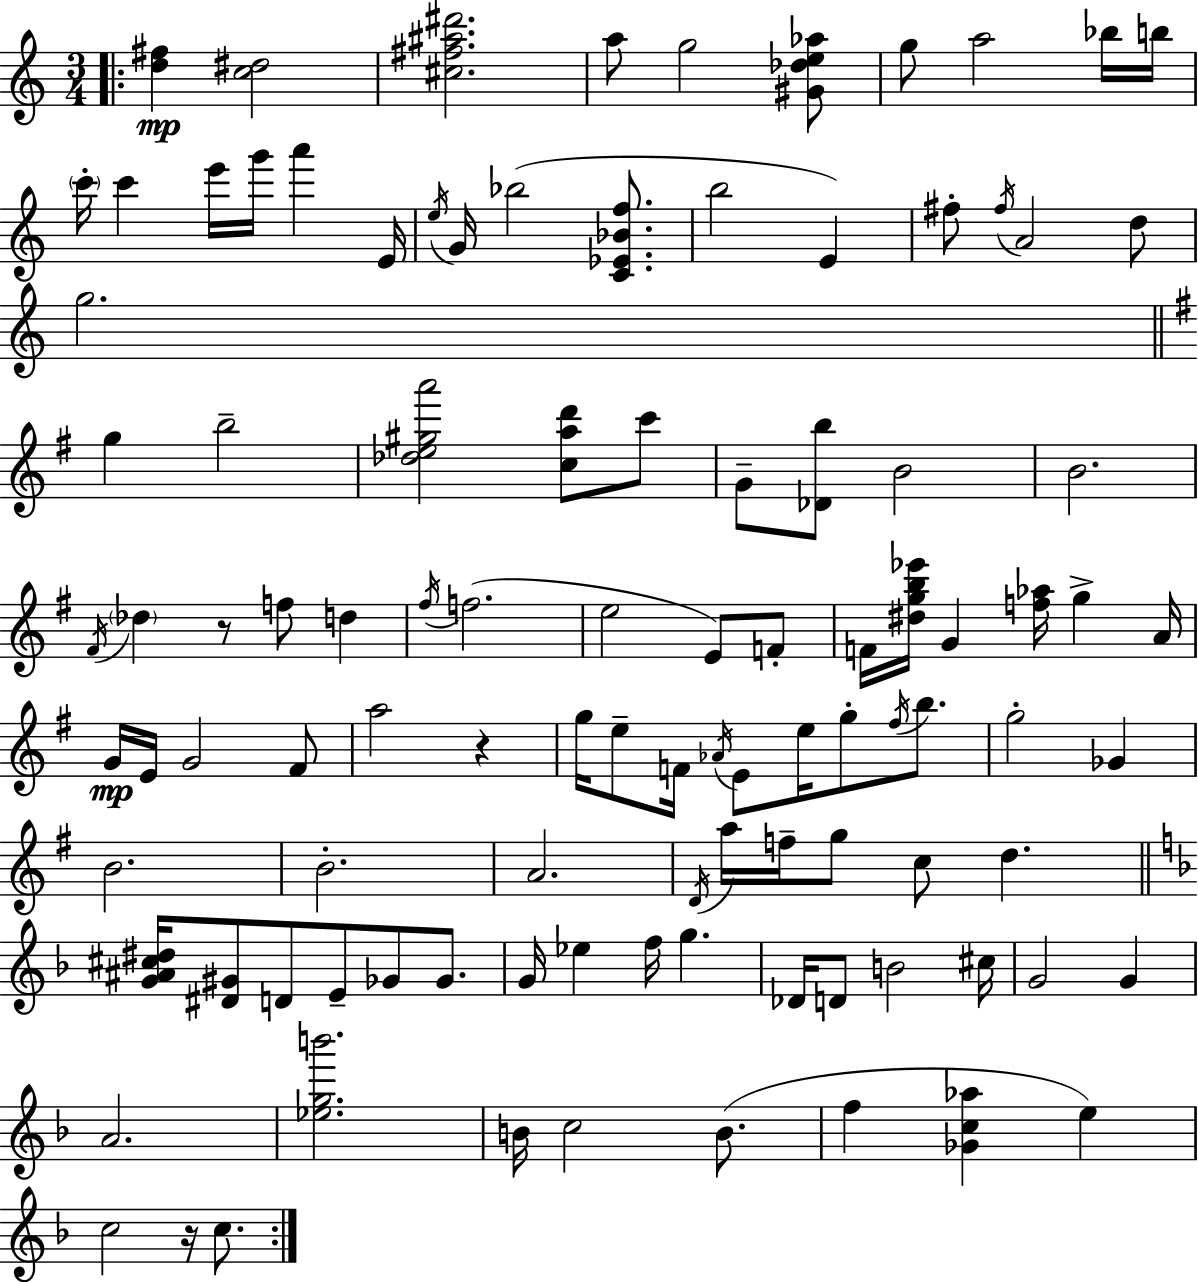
X:1
T:
M:3/4
L:1/8
K:Am
|: !mp![d^f]2 [c^d]4 | [^c^f^a^d']6 | a g4 [^G_de_a] | g a4 _b/2 =b/2 |
.c'/2 c'2 e'/2 g'/2 a'2 E/2 | {/e/2} G/2 (_b4 [C_E_Bf]3/2 | b4 E2) | .^f {/^f/2} A4 d |
g6 ||
K:Em
g2 !tenuto!b4 | [_de^ga']4 [ca=d'] c' | !tenuto!G [_Db] B4 | B6 |
{/F/2} _d2 z =f =d2 | {/f/2} (=f6 | e4 E) .=F | =F/2 [^dgb_e']/2 G2 [=f_a]/2 !accent!g2 =A/2 |
!mp!G/2 E/2 G4 F | a4 z2 | g/2 !tenuto!e =F/2 {/_A/2} E e/2 .g {/^f/2} b3/2 | .g4 _G2 |
B6 | .B6 | A6 | {/D/2} a/2 !tenuto!=f/2 g c d3 ||
K:Dm
[G^A^c^d]/2 [^D^G] =D !tenuto!E _G _G3/2 | G/2 _e2 f/2 g3 | _D/2 =D =B4 ^c/2 | G4 G2 |
A6 | [_eg=b']6 | =B/2 c4 (=B3/2 | f2 [_Gc_a]2 e2) |
c4 z/2 c3/2 :|